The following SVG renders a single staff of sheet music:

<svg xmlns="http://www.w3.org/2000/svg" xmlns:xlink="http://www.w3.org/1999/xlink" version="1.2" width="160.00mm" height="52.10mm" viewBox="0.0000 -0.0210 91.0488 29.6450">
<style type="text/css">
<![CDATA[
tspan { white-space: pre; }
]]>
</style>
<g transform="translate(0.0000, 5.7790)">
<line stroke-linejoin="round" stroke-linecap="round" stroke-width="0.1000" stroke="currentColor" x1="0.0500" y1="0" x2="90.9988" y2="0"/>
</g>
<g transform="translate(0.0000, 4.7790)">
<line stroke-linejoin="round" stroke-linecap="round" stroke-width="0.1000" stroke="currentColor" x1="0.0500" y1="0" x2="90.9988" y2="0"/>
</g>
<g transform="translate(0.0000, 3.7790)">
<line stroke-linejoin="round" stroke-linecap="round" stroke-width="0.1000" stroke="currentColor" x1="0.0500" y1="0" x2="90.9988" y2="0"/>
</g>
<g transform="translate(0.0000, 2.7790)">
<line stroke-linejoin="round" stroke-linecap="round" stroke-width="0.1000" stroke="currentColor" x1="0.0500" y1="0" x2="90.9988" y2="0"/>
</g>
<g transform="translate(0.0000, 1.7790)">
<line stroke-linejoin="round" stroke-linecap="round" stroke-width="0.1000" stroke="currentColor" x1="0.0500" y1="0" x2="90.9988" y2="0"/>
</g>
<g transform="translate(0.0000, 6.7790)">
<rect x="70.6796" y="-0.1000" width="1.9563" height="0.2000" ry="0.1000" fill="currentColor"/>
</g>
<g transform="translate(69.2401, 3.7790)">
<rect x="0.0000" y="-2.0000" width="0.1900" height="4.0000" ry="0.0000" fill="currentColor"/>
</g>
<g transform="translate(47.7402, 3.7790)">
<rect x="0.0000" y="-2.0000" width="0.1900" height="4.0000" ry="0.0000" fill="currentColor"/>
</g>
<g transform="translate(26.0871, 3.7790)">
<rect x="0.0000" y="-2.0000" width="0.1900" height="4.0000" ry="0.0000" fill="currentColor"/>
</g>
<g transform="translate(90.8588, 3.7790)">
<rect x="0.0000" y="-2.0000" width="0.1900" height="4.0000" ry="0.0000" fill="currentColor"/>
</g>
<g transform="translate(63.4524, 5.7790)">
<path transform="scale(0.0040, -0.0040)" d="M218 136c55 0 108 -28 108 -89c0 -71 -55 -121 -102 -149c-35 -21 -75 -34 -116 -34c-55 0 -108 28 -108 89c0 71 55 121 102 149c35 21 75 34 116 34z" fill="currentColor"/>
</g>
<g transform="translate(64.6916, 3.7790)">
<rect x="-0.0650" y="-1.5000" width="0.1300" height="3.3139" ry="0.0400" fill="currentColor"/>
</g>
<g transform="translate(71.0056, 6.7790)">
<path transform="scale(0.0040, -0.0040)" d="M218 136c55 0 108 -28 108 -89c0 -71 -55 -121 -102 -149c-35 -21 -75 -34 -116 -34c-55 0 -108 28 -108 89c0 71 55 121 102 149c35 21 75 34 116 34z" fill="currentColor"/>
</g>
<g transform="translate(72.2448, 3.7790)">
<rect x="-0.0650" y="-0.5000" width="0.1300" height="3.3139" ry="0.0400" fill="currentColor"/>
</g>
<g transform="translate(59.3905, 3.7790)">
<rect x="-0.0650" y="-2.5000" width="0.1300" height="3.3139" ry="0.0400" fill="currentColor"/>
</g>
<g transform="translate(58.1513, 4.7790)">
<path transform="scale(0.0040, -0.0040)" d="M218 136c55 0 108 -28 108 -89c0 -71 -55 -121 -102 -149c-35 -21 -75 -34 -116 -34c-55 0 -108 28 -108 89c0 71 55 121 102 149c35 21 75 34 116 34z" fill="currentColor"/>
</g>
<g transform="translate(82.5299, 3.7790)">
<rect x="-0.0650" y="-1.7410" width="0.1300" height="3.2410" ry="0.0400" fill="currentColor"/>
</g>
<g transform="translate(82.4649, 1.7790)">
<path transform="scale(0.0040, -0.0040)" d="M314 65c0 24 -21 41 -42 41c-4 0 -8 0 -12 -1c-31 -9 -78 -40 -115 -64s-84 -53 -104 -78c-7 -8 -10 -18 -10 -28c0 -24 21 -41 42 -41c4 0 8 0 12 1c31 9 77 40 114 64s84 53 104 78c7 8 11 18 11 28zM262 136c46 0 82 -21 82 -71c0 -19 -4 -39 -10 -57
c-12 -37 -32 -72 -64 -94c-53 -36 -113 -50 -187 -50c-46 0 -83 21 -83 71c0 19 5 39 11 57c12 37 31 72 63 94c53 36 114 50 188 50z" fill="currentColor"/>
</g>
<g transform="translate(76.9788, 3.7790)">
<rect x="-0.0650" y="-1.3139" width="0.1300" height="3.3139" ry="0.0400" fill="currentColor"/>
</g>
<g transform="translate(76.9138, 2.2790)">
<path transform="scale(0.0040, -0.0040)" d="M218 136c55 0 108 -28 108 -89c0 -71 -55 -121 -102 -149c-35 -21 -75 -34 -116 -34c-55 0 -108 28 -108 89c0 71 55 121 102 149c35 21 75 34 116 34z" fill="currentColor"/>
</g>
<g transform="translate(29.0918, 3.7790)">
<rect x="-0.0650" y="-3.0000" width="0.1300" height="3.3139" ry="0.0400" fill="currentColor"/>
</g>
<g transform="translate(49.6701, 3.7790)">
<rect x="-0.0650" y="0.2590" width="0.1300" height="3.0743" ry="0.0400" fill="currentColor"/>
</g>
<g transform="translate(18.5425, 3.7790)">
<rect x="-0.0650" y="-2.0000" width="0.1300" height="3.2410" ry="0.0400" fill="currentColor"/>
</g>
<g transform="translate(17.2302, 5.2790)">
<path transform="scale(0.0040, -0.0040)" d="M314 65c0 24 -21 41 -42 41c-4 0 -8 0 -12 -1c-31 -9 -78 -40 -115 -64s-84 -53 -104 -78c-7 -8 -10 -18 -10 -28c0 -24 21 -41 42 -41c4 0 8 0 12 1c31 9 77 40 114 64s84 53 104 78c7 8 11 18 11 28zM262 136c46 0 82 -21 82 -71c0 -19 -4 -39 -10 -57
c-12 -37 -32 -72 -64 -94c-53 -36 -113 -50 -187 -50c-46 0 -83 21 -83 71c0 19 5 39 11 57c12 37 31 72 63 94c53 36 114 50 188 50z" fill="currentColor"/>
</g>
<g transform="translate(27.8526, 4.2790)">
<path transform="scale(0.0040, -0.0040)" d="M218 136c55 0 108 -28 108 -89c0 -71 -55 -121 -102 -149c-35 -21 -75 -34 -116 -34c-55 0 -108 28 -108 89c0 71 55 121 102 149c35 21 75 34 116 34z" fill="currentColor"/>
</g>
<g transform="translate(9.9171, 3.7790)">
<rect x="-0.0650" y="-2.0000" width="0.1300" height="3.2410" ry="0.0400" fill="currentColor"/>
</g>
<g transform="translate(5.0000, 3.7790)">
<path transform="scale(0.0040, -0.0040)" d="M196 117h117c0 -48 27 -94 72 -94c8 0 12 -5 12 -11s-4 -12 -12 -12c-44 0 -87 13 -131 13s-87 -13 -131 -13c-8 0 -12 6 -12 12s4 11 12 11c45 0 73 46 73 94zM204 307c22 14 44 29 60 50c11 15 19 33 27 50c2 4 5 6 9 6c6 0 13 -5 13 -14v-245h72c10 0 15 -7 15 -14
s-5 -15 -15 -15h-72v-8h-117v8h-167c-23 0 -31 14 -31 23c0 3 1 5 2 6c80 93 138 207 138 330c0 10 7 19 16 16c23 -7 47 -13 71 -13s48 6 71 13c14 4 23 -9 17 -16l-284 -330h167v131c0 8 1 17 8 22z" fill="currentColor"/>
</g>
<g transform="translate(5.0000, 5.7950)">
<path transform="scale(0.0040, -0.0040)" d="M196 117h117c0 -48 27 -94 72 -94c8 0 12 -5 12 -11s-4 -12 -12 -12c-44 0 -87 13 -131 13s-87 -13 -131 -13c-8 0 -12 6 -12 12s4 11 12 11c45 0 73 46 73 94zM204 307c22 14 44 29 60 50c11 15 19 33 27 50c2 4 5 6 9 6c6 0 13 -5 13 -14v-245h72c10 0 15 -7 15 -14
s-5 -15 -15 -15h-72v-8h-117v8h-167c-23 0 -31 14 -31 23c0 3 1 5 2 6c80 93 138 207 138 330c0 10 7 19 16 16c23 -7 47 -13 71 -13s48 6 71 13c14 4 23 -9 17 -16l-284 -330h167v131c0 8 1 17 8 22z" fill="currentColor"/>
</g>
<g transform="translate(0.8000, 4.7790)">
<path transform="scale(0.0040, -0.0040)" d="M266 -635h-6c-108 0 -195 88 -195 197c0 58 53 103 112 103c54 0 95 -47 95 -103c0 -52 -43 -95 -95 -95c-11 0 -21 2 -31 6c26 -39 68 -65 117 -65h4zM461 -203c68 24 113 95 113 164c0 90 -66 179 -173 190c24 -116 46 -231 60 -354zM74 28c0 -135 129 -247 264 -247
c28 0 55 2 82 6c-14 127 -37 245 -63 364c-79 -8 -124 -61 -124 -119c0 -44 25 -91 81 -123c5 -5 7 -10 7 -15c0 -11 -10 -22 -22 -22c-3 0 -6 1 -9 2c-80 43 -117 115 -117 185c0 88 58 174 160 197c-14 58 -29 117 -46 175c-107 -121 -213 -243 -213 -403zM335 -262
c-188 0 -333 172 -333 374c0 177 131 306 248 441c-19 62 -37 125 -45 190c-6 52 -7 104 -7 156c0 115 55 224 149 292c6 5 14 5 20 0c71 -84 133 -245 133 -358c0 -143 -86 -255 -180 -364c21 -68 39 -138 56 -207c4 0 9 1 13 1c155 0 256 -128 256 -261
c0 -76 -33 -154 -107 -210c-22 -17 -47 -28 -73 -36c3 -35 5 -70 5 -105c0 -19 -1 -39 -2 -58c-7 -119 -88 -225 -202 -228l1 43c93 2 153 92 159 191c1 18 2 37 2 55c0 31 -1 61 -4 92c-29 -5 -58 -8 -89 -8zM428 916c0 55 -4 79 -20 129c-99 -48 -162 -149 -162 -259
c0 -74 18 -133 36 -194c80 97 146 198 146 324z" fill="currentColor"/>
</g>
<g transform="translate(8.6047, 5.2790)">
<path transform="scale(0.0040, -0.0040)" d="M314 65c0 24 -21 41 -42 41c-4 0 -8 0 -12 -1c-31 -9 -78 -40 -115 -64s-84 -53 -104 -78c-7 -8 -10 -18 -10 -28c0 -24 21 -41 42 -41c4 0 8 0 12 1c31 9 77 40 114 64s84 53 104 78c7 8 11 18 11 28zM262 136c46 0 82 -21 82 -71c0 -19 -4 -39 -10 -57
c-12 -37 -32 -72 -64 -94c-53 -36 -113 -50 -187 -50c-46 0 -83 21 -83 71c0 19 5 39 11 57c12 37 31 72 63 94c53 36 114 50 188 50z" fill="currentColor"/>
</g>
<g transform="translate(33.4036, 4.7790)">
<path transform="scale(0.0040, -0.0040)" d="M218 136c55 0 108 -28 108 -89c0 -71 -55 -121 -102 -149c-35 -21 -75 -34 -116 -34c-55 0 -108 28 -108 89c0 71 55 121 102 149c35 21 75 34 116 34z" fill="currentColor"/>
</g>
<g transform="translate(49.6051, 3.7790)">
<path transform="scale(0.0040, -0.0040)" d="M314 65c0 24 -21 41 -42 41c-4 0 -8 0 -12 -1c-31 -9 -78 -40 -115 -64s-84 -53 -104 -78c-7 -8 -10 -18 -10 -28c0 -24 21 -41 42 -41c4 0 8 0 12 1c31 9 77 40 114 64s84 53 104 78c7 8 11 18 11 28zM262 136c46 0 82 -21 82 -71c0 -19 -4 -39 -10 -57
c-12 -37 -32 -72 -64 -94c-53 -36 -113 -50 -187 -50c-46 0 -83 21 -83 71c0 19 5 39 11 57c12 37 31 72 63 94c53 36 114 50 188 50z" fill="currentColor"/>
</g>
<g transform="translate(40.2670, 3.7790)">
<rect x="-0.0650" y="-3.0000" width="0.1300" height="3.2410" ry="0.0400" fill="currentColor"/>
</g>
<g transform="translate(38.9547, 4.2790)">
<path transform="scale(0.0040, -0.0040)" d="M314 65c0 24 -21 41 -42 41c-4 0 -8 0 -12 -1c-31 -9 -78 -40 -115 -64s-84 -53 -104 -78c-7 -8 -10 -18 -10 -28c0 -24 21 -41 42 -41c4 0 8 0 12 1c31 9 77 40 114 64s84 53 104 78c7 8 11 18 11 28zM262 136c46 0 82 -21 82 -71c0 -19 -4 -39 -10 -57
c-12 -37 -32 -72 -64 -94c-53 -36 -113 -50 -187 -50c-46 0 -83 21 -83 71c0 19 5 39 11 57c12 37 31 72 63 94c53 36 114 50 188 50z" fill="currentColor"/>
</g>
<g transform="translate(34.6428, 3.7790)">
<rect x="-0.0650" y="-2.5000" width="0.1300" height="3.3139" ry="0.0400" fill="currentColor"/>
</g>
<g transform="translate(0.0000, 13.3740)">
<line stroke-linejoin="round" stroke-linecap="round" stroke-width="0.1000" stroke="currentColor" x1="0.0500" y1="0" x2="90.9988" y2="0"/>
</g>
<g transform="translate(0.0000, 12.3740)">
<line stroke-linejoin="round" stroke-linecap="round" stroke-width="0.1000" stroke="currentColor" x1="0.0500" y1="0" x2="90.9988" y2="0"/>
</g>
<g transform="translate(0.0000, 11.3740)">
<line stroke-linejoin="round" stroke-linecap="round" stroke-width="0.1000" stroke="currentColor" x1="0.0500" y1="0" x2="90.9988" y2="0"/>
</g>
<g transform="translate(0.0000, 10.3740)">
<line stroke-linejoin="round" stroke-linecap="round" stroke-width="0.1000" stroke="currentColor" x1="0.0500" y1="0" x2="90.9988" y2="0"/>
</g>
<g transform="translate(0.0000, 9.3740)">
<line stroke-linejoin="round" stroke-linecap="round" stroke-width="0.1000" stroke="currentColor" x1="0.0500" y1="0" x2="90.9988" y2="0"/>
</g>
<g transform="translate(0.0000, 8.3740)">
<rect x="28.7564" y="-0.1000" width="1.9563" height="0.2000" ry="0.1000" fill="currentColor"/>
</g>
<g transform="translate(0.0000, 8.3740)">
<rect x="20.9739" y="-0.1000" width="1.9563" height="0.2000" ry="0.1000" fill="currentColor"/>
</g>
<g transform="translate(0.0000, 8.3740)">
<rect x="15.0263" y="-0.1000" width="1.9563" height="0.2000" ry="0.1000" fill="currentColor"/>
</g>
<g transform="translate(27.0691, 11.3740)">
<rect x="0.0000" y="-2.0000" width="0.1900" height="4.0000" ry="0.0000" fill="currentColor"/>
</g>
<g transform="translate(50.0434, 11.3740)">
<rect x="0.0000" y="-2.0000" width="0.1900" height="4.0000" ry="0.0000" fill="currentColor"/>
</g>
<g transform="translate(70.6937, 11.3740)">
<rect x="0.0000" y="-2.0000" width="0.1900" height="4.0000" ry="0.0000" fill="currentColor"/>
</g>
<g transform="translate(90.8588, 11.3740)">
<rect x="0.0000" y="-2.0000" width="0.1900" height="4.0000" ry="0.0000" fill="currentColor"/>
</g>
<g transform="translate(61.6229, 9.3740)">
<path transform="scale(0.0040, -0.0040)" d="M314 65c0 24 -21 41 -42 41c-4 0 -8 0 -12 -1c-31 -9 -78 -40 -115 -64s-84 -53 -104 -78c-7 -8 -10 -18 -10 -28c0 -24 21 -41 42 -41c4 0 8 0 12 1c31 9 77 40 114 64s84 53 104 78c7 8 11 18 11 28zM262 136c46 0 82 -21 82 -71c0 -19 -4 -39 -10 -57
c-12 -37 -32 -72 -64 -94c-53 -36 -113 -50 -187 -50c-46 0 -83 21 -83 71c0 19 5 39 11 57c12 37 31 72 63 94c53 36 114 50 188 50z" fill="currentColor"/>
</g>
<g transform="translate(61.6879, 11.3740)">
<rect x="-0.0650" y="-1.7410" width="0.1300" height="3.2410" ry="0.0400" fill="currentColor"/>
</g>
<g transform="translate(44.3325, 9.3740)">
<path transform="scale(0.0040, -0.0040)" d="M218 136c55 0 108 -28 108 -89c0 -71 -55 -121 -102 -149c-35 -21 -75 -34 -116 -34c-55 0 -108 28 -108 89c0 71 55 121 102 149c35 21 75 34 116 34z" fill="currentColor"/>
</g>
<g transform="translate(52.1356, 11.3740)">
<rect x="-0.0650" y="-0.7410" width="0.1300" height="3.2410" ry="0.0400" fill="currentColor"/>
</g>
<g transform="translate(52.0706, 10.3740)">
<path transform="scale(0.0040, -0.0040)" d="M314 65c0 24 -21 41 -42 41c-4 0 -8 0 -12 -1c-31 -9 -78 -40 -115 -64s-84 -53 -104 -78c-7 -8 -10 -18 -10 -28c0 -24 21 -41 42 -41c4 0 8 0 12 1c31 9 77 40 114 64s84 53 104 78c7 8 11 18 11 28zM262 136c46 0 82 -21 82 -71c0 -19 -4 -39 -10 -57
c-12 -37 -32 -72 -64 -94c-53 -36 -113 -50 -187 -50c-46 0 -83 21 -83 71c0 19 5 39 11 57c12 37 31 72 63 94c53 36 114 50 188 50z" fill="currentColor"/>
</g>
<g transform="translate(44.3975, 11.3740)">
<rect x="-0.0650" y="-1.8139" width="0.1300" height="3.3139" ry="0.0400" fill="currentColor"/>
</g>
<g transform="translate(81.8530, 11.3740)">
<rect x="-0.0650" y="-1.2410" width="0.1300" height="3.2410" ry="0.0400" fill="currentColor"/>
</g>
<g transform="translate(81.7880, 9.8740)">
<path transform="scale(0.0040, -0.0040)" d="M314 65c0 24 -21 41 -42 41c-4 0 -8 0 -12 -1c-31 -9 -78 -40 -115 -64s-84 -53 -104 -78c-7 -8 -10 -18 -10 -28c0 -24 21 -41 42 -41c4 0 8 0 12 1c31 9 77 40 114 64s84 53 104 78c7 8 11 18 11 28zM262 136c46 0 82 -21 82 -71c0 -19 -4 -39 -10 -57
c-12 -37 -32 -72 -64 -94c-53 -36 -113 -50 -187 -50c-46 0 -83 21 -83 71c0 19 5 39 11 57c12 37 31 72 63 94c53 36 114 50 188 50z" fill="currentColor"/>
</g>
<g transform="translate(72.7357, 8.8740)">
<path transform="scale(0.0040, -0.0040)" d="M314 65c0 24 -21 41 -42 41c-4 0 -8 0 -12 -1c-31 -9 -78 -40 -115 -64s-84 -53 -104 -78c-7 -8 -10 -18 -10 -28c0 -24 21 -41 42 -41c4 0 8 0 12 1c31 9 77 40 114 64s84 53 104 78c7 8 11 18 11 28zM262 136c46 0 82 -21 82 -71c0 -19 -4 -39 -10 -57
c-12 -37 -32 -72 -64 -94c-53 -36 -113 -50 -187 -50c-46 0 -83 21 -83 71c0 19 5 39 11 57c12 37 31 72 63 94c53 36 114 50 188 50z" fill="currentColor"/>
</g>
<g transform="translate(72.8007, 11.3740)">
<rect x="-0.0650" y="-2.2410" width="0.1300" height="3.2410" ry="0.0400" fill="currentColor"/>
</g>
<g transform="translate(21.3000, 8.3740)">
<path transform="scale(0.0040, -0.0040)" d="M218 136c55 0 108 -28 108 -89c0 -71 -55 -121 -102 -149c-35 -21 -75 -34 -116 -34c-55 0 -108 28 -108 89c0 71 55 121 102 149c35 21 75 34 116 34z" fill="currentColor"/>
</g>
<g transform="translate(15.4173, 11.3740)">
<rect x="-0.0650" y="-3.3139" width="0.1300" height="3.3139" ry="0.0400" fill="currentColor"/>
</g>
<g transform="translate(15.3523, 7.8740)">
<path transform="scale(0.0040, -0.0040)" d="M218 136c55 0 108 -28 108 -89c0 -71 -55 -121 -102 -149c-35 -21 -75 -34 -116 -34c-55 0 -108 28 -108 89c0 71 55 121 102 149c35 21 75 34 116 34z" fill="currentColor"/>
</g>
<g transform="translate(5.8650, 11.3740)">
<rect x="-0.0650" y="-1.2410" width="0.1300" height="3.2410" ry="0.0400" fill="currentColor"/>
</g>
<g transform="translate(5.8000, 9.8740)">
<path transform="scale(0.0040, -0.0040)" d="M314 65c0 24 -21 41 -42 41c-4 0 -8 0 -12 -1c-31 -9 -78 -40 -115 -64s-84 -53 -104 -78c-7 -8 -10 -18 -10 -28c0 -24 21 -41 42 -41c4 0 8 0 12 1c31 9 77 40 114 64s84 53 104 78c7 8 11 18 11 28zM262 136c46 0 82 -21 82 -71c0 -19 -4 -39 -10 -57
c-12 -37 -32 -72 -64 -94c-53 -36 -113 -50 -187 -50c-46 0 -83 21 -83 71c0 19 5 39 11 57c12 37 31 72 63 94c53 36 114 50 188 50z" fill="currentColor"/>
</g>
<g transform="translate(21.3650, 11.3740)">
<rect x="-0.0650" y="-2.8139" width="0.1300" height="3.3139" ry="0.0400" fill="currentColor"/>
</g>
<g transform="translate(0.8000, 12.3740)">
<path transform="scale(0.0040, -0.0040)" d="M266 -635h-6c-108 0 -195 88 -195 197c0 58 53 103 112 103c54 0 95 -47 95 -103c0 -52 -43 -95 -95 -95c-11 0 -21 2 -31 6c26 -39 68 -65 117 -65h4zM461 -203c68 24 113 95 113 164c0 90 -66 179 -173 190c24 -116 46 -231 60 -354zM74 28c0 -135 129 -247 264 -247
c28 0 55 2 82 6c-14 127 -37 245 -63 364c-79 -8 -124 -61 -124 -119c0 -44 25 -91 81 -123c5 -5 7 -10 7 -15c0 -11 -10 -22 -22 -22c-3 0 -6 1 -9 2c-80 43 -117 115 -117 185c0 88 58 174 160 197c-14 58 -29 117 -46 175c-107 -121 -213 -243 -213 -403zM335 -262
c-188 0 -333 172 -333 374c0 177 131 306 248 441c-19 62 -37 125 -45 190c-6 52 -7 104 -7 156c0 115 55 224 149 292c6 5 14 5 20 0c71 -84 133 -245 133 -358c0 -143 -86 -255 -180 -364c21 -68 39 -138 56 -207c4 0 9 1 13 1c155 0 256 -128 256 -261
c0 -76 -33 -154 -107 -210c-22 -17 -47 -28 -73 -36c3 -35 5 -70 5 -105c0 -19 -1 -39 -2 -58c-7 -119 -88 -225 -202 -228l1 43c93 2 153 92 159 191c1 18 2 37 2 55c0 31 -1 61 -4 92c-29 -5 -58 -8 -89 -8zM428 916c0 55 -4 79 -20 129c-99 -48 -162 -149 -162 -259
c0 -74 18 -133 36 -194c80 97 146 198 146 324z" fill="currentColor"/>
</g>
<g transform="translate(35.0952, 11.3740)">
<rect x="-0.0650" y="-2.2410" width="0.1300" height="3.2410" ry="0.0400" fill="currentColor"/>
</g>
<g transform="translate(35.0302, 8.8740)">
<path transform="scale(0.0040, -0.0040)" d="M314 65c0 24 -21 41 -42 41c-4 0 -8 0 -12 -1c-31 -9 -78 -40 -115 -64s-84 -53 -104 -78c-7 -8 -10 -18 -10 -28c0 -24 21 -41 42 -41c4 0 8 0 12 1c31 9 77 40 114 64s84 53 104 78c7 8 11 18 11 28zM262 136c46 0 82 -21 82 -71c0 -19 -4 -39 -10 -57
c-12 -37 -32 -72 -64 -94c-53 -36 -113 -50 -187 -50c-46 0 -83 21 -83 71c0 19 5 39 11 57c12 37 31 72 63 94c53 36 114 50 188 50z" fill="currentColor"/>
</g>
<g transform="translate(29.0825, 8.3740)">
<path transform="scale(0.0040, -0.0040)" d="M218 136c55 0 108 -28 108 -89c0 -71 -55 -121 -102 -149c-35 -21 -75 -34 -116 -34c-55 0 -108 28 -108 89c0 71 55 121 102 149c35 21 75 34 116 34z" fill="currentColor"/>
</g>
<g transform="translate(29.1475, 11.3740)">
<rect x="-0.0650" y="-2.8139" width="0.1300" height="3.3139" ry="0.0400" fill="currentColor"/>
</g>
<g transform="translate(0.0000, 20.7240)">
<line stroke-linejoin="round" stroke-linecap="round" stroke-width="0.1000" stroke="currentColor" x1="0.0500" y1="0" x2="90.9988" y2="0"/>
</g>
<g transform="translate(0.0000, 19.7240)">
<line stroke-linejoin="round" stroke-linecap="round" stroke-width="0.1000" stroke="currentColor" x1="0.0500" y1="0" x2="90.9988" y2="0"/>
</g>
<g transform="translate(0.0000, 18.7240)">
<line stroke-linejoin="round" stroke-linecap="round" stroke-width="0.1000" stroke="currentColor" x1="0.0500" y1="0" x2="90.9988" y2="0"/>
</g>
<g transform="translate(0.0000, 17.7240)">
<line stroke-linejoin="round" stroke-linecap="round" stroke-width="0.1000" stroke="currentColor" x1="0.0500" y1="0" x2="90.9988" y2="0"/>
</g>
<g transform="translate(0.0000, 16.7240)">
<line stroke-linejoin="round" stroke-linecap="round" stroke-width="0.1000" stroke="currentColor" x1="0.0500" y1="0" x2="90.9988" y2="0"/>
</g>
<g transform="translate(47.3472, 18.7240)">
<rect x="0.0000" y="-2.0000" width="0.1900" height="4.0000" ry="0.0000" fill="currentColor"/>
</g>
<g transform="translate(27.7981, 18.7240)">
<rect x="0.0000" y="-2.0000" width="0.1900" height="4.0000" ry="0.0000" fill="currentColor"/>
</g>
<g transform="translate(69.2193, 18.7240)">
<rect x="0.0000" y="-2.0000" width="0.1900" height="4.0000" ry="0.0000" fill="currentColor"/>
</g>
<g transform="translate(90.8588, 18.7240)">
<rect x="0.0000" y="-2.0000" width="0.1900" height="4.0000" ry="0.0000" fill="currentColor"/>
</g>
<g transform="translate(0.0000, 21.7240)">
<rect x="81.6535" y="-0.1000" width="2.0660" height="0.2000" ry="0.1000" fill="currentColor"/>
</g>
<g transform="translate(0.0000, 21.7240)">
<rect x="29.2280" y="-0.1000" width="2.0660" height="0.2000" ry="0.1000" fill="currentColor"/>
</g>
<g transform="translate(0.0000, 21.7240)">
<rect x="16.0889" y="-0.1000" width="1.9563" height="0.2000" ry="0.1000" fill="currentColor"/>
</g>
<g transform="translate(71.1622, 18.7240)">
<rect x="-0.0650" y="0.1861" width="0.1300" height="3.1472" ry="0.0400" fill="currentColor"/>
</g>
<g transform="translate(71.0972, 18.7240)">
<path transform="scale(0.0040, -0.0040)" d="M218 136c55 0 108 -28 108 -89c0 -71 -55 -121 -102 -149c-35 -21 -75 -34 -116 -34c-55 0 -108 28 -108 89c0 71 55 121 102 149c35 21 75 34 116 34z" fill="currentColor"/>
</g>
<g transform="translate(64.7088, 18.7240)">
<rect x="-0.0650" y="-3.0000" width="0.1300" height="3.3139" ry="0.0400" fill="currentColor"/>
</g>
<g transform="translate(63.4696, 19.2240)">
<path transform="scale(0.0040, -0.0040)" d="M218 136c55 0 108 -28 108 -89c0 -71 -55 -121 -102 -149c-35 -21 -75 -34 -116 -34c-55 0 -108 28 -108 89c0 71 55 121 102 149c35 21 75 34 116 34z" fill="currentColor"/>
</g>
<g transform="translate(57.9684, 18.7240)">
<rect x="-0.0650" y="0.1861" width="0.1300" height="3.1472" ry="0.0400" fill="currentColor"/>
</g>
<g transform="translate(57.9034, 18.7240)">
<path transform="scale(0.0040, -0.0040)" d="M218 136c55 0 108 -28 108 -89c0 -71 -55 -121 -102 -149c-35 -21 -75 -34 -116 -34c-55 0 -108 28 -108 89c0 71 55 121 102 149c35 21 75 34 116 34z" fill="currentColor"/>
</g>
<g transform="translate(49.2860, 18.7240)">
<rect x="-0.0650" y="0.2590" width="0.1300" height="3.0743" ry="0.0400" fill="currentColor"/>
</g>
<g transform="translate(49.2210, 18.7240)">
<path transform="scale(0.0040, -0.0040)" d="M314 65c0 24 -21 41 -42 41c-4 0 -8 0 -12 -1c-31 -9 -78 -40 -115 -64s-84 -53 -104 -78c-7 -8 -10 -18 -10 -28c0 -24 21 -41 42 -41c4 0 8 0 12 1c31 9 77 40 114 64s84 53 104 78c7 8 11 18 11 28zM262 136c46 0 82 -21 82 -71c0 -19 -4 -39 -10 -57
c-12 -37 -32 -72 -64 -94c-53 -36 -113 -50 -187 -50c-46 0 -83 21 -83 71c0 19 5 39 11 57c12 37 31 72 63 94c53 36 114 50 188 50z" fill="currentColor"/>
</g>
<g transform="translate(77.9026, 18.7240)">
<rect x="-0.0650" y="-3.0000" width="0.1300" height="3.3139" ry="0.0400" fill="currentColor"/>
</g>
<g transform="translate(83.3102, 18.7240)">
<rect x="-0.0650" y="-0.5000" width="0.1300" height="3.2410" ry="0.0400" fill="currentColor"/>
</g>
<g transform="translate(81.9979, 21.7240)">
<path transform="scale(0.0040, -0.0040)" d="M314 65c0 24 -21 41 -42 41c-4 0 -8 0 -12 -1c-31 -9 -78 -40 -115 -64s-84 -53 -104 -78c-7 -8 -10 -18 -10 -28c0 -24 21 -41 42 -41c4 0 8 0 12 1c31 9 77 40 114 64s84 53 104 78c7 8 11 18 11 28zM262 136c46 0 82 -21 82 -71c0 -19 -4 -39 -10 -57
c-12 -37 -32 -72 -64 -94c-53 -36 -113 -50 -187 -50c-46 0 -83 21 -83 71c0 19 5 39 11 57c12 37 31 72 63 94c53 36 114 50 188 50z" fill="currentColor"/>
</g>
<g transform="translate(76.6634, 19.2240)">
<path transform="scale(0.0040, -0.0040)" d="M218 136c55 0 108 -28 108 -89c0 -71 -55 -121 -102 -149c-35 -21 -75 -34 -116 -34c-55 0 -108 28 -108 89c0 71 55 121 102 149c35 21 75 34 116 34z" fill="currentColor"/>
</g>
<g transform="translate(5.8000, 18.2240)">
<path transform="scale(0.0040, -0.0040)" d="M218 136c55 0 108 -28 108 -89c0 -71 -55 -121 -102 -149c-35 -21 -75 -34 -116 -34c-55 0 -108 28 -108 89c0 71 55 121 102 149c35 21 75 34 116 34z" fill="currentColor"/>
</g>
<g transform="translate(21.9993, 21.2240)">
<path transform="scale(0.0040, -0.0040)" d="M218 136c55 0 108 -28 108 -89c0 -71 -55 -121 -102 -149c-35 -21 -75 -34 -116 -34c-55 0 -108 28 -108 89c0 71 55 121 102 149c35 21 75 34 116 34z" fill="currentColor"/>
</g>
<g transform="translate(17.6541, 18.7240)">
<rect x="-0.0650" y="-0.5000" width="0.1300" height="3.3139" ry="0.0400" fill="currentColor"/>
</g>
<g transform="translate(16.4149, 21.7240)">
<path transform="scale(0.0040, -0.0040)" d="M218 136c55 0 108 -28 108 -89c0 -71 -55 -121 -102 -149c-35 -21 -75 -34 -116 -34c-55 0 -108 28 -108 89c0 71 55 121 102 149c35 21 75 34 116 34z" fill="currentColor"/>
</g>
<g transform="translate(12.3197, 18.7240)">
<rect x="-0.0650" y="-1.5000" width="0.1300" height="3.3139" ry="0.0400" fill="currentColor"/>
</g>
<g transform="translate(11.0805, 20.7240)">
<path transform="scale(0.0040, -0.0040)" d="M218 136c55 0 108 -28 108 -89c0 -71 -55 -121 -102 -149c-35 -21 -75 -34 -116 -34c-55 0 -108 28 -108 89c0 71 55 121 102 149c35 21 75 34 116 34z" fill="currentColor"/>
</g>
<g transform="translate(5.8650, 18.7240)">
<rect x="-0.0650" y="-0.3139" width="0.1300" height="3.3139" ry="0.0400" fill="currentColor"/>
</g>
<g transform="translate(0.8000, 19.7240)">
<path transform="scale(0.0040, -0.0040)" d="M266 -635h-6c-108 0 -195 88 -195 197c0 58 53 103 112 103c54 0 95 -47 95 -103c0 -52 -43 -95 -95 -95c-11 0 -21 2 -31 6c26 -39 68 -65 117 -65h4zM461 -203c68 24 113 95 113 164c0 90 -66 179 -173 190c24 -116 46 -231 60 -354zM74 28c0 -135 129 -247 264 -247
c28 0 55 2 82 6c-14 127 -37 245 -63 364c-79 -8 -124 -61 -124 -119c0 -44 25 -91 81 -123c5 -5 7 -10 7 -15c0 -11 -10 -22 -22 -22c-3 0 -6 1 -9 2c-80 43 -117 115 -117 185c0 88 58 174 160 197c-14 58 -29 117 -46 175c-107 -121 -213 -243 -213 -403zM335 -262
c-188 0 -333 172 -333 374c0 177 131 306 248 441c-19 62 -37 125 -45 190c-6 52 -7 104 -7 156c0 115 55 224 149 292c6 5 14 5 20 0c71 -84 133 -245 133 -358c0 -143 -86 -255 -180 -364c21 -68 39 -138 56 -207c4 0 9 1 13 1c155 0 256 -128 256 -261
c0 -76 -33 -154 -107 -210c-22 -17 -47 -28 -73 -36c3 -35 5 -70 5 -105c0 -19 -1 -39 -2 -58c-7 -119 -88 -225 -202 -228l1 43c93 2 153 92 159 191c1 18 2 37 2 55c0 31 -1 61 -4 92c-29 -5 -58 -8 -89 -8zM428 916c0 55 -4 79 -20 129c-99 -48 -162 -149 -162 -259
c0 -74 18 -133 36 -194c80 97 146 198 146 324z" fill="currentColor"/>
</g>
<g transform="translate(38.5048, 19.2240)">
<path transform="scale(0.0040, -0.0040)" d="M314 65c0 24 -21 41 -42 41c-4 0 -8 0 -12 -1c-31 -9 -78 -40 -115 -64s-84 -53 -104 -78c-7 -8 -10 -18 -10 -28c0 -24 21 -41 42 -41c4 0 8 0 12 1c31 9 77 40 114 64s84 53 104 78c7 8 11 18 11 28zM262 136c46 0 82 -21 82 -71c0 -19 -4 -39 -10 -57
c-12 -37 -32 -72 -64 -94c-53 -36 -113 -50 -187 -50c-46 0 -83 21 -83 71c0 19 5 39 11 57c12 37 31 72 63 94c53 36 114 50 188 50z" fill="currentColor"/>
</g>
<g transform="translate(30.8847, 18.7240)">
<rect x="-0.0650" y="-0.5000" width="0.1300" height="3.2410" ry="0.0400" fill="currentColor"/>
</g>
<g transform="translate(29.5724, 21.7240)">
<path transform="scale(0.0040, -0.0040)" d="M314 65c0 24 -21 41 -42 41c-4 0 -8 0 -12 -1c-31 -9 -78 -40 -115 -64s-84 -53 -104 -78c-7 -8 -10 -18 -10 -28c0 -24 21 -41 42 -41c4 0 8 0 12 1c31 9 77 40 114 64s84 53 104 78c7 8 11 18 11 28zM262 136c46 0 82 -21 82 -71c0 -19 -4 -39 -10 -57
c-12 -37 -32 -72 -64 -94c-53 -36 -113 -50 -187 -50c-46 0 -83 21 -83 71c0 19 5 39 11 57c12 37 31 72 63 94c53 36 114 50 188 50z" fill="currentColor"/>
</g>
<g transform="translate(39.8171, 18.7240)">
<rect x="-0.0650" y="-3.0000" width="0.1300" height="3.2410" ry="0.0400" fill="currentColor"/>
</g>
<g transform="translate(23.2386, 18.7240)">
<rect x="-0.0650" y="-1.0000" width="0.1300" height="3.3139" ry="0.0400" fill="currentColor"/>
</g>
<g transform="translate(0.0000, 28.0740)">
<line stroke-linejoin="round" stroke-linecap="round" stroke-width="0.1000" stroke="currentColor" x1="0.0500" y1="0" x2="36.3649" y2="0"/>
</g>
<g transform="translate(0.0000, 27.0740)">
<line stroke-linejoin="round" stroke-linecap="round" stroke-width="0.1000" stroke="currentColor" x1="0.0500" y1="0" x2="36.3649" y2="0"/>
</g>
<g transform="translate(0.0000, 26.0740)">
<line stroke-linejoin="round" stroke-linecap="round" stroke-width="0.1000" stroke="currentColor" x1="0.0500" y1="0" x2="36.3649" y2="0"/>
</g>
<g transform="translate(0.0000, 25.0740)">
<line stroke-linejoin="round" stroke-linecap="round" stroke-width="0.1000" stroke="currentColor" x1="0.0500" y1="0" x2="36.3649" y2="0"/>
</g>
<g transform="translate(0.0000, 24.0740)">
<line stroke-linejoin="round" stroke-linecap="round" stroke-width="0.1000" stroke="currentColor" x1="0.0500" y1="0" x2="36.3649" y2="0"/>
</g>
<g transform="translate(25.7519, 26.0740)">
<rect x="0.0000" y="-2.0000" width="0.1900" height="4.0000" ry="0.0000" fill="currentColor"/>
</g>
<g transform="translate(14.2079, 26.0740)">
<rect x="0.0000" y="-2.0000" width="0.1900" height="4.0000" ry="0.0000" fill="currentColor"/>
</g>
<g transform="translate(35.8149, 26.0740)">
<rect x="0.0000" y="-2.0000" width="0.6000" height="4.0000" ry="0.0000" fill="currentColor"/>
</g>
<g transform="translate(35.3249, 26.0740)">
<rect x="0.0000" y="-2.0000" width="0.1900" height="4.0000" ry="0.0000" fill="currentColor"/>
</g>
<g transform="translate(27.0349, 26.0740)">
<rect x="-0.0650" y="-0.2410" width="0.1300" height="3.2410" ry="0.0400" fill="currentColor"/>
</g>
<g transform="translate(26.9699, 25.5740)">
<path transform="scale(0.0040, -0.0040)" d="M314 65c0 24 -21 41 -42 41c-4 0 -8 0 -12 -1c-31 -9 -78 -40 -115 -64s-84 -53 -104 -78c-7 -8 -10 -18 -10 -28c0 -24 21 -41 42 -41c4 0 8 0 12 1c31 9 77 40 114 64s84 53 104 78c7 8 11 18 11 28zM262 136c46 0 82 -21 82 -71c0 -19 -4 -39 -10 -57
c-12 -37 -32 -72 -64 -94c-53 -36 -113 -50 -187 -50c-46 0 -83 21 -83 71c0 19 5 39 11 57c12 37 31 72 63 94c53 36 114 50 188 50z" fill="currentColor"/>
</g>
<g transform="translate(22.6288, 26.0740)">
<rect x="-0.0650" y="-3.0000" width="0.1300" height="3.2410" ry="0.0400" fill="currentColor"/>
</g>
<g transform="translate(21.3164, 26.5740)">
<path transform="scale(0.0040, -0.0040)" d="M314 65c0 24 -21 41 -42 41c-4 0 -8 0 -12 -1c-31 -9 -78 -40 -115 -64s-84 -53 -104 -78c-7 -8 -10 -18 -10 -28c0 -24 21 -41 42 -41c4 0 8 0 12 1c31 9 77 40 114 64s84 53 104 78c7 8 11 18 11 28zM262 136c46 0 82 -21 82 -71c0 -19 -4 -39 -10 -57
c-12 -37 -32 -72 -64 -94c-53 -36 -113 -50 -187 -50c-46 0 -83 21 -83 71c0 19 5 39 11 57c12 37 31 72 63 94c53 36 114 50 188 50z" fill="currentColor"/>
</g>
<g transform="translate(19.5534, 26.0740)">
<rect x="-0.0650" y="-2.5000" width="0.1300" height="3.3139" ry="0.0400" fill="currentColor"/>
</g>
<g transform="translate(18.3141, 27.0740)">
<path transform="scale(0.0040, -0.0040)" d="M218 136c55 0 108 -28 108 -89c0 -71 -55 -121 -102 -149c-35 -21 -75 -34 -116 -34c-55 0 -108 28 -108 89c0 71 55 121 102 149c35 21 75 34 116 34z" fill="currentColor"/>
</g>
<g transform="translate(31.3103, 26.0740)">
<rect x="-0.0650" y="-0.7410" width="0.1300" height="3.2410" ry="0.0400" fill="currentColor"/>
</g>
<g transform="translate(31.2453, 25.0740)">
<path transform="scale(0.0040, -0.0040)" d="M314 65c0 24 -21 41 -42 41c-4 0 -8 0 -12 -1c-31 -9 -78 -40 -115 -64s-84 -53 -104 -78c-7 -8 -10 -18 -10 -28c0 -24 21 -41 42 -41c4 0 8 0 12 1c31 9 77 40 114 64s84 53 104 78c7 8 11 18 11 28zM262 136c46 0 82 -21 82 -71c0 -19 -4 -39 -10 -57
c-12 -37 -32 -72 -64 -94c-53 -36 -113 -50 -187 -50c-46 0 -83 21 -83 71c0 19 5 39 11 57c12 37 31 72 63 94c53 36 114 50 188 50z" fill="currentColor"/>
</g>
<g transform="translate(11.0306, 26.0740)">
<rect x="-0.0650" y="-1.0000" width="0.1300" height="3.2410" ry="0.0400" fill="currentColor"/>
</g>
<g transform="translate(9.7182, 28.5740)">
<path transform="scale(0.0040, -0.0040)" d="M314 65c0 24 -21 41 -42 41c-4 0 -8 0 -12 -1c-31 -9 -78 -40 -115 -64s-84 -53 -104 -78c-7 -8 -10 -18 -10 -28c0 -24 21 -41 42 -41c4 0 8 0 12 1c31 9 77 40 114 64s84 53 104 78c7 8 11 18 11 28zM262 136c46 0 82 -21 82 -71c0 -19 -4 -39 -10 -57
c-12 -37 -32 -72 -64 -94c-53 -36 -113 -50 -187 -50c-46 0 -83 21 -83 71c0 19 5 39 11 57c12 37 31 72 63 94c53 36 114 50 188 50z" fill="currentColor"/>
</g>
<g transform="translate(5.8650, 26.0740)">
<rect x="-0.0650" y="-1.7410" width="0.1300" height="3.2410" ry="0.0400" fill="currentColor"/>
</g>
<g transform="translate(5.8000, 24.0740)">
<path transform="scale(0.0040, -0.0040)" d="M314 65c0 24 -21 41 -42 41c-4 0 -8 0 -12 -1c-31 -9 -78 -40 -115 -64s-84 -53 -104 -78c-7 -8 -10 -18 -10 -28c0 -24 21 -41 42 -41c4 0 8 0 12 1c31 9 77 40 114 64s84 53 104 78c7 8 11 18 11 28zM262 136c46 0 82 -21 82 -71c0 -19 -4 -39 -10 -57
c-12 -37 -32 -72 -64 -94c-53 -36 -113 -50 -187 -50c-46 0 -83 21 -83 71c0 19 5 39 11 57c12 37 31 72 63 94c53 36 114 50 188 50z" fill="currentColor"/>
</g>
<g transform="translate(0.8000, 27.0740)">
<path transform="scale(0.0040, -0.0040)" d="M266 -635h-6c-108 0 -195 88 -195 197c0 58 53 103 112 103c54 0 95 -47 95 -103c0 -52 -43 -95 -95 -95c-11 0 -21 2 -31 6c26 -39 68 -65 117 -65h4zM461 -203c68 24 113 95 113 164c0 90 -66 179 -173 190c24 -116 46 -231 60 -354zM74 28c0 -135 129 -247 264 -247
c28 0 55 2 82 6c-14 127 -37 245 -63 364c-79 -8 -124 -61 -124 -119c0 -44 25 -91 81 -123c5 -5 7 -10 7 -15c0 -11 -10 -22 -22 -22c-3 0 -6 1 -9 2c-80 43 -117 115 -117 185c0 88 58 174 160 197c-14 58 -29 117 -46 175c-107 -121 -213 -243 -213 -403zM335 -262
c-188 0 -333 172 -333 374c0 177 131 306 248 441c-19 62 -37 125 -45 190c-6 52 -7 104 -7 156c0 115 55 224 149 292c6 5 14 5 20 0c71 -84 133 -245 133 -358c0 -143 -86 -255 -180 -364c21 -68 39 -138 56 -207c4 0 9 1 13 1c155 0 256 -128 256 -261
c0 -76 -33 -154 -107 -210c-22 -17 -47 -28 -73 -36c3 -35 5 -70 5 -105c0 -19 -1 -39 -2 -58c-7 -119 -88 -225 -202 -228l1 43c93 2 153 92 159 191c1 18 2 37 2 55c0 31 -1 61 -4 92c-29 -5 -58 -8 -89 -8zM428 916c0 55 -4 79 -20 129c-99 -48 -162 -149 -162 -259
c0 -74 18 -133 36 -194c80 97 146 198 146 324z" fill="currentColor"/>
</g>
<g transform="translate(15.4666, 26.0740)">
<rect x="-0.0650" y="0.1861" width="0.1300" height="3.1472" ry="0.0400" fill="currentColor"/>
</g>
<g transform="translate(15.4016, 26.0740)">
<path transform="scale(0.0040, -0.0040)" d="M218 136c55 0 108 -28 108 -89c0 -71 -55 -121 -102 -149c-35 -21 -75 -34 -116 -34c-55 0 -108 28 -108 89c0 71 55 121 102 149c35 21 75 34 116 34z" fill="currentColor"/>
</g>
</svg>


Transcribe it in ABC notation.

X:1
T:
M:4/4
L:1/8
K:C
F4 F4 | A2 G2 A4 | B4 G2 E2 | C2 e2 f4 |
e4 b2 a2 | a2 g4 f2 | d4 f4 | g4 e4 |
c2 E2 C2 D2 | C4 A4 | B4 B2 A2 | B2 A2 C4 |
f4 D4 | B2 G2 A4 | c4 d4 |]